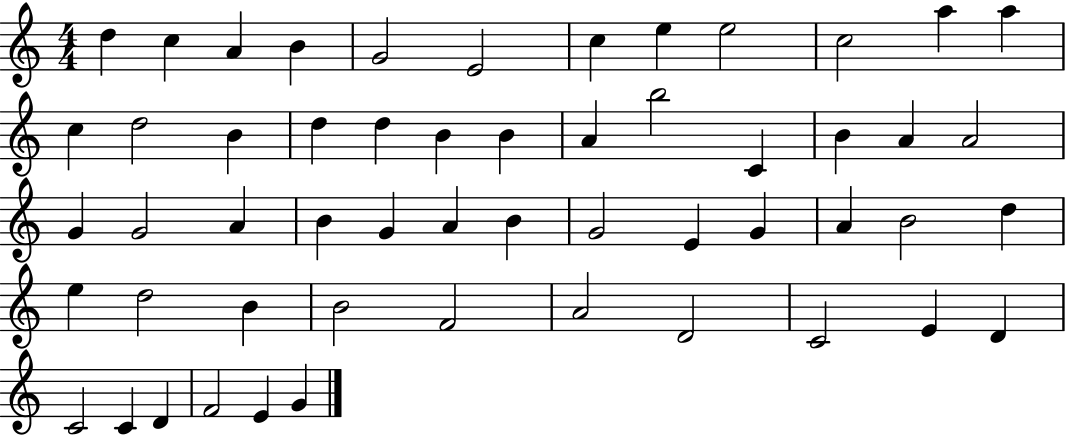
X:1
T:
M:4/4
L:1/8
K:C
d2 c2 A2 B2 | G4 E4 | c2 e2 e4 | c4 a2 a2 |
c2 d4 B2 | d2 d2 B2 B2 | A2 b4 C2 | B2 A2 A4 |
G2 G4 A2 | B2 G2 A2 B2 | G4 E2 G2 | A2 B4 d2 |
e2 d4 B2 | B4 F4 | A4 D4 | C4 E2 D2 |
C4 C2 D2 | F4 E2 G2 |]